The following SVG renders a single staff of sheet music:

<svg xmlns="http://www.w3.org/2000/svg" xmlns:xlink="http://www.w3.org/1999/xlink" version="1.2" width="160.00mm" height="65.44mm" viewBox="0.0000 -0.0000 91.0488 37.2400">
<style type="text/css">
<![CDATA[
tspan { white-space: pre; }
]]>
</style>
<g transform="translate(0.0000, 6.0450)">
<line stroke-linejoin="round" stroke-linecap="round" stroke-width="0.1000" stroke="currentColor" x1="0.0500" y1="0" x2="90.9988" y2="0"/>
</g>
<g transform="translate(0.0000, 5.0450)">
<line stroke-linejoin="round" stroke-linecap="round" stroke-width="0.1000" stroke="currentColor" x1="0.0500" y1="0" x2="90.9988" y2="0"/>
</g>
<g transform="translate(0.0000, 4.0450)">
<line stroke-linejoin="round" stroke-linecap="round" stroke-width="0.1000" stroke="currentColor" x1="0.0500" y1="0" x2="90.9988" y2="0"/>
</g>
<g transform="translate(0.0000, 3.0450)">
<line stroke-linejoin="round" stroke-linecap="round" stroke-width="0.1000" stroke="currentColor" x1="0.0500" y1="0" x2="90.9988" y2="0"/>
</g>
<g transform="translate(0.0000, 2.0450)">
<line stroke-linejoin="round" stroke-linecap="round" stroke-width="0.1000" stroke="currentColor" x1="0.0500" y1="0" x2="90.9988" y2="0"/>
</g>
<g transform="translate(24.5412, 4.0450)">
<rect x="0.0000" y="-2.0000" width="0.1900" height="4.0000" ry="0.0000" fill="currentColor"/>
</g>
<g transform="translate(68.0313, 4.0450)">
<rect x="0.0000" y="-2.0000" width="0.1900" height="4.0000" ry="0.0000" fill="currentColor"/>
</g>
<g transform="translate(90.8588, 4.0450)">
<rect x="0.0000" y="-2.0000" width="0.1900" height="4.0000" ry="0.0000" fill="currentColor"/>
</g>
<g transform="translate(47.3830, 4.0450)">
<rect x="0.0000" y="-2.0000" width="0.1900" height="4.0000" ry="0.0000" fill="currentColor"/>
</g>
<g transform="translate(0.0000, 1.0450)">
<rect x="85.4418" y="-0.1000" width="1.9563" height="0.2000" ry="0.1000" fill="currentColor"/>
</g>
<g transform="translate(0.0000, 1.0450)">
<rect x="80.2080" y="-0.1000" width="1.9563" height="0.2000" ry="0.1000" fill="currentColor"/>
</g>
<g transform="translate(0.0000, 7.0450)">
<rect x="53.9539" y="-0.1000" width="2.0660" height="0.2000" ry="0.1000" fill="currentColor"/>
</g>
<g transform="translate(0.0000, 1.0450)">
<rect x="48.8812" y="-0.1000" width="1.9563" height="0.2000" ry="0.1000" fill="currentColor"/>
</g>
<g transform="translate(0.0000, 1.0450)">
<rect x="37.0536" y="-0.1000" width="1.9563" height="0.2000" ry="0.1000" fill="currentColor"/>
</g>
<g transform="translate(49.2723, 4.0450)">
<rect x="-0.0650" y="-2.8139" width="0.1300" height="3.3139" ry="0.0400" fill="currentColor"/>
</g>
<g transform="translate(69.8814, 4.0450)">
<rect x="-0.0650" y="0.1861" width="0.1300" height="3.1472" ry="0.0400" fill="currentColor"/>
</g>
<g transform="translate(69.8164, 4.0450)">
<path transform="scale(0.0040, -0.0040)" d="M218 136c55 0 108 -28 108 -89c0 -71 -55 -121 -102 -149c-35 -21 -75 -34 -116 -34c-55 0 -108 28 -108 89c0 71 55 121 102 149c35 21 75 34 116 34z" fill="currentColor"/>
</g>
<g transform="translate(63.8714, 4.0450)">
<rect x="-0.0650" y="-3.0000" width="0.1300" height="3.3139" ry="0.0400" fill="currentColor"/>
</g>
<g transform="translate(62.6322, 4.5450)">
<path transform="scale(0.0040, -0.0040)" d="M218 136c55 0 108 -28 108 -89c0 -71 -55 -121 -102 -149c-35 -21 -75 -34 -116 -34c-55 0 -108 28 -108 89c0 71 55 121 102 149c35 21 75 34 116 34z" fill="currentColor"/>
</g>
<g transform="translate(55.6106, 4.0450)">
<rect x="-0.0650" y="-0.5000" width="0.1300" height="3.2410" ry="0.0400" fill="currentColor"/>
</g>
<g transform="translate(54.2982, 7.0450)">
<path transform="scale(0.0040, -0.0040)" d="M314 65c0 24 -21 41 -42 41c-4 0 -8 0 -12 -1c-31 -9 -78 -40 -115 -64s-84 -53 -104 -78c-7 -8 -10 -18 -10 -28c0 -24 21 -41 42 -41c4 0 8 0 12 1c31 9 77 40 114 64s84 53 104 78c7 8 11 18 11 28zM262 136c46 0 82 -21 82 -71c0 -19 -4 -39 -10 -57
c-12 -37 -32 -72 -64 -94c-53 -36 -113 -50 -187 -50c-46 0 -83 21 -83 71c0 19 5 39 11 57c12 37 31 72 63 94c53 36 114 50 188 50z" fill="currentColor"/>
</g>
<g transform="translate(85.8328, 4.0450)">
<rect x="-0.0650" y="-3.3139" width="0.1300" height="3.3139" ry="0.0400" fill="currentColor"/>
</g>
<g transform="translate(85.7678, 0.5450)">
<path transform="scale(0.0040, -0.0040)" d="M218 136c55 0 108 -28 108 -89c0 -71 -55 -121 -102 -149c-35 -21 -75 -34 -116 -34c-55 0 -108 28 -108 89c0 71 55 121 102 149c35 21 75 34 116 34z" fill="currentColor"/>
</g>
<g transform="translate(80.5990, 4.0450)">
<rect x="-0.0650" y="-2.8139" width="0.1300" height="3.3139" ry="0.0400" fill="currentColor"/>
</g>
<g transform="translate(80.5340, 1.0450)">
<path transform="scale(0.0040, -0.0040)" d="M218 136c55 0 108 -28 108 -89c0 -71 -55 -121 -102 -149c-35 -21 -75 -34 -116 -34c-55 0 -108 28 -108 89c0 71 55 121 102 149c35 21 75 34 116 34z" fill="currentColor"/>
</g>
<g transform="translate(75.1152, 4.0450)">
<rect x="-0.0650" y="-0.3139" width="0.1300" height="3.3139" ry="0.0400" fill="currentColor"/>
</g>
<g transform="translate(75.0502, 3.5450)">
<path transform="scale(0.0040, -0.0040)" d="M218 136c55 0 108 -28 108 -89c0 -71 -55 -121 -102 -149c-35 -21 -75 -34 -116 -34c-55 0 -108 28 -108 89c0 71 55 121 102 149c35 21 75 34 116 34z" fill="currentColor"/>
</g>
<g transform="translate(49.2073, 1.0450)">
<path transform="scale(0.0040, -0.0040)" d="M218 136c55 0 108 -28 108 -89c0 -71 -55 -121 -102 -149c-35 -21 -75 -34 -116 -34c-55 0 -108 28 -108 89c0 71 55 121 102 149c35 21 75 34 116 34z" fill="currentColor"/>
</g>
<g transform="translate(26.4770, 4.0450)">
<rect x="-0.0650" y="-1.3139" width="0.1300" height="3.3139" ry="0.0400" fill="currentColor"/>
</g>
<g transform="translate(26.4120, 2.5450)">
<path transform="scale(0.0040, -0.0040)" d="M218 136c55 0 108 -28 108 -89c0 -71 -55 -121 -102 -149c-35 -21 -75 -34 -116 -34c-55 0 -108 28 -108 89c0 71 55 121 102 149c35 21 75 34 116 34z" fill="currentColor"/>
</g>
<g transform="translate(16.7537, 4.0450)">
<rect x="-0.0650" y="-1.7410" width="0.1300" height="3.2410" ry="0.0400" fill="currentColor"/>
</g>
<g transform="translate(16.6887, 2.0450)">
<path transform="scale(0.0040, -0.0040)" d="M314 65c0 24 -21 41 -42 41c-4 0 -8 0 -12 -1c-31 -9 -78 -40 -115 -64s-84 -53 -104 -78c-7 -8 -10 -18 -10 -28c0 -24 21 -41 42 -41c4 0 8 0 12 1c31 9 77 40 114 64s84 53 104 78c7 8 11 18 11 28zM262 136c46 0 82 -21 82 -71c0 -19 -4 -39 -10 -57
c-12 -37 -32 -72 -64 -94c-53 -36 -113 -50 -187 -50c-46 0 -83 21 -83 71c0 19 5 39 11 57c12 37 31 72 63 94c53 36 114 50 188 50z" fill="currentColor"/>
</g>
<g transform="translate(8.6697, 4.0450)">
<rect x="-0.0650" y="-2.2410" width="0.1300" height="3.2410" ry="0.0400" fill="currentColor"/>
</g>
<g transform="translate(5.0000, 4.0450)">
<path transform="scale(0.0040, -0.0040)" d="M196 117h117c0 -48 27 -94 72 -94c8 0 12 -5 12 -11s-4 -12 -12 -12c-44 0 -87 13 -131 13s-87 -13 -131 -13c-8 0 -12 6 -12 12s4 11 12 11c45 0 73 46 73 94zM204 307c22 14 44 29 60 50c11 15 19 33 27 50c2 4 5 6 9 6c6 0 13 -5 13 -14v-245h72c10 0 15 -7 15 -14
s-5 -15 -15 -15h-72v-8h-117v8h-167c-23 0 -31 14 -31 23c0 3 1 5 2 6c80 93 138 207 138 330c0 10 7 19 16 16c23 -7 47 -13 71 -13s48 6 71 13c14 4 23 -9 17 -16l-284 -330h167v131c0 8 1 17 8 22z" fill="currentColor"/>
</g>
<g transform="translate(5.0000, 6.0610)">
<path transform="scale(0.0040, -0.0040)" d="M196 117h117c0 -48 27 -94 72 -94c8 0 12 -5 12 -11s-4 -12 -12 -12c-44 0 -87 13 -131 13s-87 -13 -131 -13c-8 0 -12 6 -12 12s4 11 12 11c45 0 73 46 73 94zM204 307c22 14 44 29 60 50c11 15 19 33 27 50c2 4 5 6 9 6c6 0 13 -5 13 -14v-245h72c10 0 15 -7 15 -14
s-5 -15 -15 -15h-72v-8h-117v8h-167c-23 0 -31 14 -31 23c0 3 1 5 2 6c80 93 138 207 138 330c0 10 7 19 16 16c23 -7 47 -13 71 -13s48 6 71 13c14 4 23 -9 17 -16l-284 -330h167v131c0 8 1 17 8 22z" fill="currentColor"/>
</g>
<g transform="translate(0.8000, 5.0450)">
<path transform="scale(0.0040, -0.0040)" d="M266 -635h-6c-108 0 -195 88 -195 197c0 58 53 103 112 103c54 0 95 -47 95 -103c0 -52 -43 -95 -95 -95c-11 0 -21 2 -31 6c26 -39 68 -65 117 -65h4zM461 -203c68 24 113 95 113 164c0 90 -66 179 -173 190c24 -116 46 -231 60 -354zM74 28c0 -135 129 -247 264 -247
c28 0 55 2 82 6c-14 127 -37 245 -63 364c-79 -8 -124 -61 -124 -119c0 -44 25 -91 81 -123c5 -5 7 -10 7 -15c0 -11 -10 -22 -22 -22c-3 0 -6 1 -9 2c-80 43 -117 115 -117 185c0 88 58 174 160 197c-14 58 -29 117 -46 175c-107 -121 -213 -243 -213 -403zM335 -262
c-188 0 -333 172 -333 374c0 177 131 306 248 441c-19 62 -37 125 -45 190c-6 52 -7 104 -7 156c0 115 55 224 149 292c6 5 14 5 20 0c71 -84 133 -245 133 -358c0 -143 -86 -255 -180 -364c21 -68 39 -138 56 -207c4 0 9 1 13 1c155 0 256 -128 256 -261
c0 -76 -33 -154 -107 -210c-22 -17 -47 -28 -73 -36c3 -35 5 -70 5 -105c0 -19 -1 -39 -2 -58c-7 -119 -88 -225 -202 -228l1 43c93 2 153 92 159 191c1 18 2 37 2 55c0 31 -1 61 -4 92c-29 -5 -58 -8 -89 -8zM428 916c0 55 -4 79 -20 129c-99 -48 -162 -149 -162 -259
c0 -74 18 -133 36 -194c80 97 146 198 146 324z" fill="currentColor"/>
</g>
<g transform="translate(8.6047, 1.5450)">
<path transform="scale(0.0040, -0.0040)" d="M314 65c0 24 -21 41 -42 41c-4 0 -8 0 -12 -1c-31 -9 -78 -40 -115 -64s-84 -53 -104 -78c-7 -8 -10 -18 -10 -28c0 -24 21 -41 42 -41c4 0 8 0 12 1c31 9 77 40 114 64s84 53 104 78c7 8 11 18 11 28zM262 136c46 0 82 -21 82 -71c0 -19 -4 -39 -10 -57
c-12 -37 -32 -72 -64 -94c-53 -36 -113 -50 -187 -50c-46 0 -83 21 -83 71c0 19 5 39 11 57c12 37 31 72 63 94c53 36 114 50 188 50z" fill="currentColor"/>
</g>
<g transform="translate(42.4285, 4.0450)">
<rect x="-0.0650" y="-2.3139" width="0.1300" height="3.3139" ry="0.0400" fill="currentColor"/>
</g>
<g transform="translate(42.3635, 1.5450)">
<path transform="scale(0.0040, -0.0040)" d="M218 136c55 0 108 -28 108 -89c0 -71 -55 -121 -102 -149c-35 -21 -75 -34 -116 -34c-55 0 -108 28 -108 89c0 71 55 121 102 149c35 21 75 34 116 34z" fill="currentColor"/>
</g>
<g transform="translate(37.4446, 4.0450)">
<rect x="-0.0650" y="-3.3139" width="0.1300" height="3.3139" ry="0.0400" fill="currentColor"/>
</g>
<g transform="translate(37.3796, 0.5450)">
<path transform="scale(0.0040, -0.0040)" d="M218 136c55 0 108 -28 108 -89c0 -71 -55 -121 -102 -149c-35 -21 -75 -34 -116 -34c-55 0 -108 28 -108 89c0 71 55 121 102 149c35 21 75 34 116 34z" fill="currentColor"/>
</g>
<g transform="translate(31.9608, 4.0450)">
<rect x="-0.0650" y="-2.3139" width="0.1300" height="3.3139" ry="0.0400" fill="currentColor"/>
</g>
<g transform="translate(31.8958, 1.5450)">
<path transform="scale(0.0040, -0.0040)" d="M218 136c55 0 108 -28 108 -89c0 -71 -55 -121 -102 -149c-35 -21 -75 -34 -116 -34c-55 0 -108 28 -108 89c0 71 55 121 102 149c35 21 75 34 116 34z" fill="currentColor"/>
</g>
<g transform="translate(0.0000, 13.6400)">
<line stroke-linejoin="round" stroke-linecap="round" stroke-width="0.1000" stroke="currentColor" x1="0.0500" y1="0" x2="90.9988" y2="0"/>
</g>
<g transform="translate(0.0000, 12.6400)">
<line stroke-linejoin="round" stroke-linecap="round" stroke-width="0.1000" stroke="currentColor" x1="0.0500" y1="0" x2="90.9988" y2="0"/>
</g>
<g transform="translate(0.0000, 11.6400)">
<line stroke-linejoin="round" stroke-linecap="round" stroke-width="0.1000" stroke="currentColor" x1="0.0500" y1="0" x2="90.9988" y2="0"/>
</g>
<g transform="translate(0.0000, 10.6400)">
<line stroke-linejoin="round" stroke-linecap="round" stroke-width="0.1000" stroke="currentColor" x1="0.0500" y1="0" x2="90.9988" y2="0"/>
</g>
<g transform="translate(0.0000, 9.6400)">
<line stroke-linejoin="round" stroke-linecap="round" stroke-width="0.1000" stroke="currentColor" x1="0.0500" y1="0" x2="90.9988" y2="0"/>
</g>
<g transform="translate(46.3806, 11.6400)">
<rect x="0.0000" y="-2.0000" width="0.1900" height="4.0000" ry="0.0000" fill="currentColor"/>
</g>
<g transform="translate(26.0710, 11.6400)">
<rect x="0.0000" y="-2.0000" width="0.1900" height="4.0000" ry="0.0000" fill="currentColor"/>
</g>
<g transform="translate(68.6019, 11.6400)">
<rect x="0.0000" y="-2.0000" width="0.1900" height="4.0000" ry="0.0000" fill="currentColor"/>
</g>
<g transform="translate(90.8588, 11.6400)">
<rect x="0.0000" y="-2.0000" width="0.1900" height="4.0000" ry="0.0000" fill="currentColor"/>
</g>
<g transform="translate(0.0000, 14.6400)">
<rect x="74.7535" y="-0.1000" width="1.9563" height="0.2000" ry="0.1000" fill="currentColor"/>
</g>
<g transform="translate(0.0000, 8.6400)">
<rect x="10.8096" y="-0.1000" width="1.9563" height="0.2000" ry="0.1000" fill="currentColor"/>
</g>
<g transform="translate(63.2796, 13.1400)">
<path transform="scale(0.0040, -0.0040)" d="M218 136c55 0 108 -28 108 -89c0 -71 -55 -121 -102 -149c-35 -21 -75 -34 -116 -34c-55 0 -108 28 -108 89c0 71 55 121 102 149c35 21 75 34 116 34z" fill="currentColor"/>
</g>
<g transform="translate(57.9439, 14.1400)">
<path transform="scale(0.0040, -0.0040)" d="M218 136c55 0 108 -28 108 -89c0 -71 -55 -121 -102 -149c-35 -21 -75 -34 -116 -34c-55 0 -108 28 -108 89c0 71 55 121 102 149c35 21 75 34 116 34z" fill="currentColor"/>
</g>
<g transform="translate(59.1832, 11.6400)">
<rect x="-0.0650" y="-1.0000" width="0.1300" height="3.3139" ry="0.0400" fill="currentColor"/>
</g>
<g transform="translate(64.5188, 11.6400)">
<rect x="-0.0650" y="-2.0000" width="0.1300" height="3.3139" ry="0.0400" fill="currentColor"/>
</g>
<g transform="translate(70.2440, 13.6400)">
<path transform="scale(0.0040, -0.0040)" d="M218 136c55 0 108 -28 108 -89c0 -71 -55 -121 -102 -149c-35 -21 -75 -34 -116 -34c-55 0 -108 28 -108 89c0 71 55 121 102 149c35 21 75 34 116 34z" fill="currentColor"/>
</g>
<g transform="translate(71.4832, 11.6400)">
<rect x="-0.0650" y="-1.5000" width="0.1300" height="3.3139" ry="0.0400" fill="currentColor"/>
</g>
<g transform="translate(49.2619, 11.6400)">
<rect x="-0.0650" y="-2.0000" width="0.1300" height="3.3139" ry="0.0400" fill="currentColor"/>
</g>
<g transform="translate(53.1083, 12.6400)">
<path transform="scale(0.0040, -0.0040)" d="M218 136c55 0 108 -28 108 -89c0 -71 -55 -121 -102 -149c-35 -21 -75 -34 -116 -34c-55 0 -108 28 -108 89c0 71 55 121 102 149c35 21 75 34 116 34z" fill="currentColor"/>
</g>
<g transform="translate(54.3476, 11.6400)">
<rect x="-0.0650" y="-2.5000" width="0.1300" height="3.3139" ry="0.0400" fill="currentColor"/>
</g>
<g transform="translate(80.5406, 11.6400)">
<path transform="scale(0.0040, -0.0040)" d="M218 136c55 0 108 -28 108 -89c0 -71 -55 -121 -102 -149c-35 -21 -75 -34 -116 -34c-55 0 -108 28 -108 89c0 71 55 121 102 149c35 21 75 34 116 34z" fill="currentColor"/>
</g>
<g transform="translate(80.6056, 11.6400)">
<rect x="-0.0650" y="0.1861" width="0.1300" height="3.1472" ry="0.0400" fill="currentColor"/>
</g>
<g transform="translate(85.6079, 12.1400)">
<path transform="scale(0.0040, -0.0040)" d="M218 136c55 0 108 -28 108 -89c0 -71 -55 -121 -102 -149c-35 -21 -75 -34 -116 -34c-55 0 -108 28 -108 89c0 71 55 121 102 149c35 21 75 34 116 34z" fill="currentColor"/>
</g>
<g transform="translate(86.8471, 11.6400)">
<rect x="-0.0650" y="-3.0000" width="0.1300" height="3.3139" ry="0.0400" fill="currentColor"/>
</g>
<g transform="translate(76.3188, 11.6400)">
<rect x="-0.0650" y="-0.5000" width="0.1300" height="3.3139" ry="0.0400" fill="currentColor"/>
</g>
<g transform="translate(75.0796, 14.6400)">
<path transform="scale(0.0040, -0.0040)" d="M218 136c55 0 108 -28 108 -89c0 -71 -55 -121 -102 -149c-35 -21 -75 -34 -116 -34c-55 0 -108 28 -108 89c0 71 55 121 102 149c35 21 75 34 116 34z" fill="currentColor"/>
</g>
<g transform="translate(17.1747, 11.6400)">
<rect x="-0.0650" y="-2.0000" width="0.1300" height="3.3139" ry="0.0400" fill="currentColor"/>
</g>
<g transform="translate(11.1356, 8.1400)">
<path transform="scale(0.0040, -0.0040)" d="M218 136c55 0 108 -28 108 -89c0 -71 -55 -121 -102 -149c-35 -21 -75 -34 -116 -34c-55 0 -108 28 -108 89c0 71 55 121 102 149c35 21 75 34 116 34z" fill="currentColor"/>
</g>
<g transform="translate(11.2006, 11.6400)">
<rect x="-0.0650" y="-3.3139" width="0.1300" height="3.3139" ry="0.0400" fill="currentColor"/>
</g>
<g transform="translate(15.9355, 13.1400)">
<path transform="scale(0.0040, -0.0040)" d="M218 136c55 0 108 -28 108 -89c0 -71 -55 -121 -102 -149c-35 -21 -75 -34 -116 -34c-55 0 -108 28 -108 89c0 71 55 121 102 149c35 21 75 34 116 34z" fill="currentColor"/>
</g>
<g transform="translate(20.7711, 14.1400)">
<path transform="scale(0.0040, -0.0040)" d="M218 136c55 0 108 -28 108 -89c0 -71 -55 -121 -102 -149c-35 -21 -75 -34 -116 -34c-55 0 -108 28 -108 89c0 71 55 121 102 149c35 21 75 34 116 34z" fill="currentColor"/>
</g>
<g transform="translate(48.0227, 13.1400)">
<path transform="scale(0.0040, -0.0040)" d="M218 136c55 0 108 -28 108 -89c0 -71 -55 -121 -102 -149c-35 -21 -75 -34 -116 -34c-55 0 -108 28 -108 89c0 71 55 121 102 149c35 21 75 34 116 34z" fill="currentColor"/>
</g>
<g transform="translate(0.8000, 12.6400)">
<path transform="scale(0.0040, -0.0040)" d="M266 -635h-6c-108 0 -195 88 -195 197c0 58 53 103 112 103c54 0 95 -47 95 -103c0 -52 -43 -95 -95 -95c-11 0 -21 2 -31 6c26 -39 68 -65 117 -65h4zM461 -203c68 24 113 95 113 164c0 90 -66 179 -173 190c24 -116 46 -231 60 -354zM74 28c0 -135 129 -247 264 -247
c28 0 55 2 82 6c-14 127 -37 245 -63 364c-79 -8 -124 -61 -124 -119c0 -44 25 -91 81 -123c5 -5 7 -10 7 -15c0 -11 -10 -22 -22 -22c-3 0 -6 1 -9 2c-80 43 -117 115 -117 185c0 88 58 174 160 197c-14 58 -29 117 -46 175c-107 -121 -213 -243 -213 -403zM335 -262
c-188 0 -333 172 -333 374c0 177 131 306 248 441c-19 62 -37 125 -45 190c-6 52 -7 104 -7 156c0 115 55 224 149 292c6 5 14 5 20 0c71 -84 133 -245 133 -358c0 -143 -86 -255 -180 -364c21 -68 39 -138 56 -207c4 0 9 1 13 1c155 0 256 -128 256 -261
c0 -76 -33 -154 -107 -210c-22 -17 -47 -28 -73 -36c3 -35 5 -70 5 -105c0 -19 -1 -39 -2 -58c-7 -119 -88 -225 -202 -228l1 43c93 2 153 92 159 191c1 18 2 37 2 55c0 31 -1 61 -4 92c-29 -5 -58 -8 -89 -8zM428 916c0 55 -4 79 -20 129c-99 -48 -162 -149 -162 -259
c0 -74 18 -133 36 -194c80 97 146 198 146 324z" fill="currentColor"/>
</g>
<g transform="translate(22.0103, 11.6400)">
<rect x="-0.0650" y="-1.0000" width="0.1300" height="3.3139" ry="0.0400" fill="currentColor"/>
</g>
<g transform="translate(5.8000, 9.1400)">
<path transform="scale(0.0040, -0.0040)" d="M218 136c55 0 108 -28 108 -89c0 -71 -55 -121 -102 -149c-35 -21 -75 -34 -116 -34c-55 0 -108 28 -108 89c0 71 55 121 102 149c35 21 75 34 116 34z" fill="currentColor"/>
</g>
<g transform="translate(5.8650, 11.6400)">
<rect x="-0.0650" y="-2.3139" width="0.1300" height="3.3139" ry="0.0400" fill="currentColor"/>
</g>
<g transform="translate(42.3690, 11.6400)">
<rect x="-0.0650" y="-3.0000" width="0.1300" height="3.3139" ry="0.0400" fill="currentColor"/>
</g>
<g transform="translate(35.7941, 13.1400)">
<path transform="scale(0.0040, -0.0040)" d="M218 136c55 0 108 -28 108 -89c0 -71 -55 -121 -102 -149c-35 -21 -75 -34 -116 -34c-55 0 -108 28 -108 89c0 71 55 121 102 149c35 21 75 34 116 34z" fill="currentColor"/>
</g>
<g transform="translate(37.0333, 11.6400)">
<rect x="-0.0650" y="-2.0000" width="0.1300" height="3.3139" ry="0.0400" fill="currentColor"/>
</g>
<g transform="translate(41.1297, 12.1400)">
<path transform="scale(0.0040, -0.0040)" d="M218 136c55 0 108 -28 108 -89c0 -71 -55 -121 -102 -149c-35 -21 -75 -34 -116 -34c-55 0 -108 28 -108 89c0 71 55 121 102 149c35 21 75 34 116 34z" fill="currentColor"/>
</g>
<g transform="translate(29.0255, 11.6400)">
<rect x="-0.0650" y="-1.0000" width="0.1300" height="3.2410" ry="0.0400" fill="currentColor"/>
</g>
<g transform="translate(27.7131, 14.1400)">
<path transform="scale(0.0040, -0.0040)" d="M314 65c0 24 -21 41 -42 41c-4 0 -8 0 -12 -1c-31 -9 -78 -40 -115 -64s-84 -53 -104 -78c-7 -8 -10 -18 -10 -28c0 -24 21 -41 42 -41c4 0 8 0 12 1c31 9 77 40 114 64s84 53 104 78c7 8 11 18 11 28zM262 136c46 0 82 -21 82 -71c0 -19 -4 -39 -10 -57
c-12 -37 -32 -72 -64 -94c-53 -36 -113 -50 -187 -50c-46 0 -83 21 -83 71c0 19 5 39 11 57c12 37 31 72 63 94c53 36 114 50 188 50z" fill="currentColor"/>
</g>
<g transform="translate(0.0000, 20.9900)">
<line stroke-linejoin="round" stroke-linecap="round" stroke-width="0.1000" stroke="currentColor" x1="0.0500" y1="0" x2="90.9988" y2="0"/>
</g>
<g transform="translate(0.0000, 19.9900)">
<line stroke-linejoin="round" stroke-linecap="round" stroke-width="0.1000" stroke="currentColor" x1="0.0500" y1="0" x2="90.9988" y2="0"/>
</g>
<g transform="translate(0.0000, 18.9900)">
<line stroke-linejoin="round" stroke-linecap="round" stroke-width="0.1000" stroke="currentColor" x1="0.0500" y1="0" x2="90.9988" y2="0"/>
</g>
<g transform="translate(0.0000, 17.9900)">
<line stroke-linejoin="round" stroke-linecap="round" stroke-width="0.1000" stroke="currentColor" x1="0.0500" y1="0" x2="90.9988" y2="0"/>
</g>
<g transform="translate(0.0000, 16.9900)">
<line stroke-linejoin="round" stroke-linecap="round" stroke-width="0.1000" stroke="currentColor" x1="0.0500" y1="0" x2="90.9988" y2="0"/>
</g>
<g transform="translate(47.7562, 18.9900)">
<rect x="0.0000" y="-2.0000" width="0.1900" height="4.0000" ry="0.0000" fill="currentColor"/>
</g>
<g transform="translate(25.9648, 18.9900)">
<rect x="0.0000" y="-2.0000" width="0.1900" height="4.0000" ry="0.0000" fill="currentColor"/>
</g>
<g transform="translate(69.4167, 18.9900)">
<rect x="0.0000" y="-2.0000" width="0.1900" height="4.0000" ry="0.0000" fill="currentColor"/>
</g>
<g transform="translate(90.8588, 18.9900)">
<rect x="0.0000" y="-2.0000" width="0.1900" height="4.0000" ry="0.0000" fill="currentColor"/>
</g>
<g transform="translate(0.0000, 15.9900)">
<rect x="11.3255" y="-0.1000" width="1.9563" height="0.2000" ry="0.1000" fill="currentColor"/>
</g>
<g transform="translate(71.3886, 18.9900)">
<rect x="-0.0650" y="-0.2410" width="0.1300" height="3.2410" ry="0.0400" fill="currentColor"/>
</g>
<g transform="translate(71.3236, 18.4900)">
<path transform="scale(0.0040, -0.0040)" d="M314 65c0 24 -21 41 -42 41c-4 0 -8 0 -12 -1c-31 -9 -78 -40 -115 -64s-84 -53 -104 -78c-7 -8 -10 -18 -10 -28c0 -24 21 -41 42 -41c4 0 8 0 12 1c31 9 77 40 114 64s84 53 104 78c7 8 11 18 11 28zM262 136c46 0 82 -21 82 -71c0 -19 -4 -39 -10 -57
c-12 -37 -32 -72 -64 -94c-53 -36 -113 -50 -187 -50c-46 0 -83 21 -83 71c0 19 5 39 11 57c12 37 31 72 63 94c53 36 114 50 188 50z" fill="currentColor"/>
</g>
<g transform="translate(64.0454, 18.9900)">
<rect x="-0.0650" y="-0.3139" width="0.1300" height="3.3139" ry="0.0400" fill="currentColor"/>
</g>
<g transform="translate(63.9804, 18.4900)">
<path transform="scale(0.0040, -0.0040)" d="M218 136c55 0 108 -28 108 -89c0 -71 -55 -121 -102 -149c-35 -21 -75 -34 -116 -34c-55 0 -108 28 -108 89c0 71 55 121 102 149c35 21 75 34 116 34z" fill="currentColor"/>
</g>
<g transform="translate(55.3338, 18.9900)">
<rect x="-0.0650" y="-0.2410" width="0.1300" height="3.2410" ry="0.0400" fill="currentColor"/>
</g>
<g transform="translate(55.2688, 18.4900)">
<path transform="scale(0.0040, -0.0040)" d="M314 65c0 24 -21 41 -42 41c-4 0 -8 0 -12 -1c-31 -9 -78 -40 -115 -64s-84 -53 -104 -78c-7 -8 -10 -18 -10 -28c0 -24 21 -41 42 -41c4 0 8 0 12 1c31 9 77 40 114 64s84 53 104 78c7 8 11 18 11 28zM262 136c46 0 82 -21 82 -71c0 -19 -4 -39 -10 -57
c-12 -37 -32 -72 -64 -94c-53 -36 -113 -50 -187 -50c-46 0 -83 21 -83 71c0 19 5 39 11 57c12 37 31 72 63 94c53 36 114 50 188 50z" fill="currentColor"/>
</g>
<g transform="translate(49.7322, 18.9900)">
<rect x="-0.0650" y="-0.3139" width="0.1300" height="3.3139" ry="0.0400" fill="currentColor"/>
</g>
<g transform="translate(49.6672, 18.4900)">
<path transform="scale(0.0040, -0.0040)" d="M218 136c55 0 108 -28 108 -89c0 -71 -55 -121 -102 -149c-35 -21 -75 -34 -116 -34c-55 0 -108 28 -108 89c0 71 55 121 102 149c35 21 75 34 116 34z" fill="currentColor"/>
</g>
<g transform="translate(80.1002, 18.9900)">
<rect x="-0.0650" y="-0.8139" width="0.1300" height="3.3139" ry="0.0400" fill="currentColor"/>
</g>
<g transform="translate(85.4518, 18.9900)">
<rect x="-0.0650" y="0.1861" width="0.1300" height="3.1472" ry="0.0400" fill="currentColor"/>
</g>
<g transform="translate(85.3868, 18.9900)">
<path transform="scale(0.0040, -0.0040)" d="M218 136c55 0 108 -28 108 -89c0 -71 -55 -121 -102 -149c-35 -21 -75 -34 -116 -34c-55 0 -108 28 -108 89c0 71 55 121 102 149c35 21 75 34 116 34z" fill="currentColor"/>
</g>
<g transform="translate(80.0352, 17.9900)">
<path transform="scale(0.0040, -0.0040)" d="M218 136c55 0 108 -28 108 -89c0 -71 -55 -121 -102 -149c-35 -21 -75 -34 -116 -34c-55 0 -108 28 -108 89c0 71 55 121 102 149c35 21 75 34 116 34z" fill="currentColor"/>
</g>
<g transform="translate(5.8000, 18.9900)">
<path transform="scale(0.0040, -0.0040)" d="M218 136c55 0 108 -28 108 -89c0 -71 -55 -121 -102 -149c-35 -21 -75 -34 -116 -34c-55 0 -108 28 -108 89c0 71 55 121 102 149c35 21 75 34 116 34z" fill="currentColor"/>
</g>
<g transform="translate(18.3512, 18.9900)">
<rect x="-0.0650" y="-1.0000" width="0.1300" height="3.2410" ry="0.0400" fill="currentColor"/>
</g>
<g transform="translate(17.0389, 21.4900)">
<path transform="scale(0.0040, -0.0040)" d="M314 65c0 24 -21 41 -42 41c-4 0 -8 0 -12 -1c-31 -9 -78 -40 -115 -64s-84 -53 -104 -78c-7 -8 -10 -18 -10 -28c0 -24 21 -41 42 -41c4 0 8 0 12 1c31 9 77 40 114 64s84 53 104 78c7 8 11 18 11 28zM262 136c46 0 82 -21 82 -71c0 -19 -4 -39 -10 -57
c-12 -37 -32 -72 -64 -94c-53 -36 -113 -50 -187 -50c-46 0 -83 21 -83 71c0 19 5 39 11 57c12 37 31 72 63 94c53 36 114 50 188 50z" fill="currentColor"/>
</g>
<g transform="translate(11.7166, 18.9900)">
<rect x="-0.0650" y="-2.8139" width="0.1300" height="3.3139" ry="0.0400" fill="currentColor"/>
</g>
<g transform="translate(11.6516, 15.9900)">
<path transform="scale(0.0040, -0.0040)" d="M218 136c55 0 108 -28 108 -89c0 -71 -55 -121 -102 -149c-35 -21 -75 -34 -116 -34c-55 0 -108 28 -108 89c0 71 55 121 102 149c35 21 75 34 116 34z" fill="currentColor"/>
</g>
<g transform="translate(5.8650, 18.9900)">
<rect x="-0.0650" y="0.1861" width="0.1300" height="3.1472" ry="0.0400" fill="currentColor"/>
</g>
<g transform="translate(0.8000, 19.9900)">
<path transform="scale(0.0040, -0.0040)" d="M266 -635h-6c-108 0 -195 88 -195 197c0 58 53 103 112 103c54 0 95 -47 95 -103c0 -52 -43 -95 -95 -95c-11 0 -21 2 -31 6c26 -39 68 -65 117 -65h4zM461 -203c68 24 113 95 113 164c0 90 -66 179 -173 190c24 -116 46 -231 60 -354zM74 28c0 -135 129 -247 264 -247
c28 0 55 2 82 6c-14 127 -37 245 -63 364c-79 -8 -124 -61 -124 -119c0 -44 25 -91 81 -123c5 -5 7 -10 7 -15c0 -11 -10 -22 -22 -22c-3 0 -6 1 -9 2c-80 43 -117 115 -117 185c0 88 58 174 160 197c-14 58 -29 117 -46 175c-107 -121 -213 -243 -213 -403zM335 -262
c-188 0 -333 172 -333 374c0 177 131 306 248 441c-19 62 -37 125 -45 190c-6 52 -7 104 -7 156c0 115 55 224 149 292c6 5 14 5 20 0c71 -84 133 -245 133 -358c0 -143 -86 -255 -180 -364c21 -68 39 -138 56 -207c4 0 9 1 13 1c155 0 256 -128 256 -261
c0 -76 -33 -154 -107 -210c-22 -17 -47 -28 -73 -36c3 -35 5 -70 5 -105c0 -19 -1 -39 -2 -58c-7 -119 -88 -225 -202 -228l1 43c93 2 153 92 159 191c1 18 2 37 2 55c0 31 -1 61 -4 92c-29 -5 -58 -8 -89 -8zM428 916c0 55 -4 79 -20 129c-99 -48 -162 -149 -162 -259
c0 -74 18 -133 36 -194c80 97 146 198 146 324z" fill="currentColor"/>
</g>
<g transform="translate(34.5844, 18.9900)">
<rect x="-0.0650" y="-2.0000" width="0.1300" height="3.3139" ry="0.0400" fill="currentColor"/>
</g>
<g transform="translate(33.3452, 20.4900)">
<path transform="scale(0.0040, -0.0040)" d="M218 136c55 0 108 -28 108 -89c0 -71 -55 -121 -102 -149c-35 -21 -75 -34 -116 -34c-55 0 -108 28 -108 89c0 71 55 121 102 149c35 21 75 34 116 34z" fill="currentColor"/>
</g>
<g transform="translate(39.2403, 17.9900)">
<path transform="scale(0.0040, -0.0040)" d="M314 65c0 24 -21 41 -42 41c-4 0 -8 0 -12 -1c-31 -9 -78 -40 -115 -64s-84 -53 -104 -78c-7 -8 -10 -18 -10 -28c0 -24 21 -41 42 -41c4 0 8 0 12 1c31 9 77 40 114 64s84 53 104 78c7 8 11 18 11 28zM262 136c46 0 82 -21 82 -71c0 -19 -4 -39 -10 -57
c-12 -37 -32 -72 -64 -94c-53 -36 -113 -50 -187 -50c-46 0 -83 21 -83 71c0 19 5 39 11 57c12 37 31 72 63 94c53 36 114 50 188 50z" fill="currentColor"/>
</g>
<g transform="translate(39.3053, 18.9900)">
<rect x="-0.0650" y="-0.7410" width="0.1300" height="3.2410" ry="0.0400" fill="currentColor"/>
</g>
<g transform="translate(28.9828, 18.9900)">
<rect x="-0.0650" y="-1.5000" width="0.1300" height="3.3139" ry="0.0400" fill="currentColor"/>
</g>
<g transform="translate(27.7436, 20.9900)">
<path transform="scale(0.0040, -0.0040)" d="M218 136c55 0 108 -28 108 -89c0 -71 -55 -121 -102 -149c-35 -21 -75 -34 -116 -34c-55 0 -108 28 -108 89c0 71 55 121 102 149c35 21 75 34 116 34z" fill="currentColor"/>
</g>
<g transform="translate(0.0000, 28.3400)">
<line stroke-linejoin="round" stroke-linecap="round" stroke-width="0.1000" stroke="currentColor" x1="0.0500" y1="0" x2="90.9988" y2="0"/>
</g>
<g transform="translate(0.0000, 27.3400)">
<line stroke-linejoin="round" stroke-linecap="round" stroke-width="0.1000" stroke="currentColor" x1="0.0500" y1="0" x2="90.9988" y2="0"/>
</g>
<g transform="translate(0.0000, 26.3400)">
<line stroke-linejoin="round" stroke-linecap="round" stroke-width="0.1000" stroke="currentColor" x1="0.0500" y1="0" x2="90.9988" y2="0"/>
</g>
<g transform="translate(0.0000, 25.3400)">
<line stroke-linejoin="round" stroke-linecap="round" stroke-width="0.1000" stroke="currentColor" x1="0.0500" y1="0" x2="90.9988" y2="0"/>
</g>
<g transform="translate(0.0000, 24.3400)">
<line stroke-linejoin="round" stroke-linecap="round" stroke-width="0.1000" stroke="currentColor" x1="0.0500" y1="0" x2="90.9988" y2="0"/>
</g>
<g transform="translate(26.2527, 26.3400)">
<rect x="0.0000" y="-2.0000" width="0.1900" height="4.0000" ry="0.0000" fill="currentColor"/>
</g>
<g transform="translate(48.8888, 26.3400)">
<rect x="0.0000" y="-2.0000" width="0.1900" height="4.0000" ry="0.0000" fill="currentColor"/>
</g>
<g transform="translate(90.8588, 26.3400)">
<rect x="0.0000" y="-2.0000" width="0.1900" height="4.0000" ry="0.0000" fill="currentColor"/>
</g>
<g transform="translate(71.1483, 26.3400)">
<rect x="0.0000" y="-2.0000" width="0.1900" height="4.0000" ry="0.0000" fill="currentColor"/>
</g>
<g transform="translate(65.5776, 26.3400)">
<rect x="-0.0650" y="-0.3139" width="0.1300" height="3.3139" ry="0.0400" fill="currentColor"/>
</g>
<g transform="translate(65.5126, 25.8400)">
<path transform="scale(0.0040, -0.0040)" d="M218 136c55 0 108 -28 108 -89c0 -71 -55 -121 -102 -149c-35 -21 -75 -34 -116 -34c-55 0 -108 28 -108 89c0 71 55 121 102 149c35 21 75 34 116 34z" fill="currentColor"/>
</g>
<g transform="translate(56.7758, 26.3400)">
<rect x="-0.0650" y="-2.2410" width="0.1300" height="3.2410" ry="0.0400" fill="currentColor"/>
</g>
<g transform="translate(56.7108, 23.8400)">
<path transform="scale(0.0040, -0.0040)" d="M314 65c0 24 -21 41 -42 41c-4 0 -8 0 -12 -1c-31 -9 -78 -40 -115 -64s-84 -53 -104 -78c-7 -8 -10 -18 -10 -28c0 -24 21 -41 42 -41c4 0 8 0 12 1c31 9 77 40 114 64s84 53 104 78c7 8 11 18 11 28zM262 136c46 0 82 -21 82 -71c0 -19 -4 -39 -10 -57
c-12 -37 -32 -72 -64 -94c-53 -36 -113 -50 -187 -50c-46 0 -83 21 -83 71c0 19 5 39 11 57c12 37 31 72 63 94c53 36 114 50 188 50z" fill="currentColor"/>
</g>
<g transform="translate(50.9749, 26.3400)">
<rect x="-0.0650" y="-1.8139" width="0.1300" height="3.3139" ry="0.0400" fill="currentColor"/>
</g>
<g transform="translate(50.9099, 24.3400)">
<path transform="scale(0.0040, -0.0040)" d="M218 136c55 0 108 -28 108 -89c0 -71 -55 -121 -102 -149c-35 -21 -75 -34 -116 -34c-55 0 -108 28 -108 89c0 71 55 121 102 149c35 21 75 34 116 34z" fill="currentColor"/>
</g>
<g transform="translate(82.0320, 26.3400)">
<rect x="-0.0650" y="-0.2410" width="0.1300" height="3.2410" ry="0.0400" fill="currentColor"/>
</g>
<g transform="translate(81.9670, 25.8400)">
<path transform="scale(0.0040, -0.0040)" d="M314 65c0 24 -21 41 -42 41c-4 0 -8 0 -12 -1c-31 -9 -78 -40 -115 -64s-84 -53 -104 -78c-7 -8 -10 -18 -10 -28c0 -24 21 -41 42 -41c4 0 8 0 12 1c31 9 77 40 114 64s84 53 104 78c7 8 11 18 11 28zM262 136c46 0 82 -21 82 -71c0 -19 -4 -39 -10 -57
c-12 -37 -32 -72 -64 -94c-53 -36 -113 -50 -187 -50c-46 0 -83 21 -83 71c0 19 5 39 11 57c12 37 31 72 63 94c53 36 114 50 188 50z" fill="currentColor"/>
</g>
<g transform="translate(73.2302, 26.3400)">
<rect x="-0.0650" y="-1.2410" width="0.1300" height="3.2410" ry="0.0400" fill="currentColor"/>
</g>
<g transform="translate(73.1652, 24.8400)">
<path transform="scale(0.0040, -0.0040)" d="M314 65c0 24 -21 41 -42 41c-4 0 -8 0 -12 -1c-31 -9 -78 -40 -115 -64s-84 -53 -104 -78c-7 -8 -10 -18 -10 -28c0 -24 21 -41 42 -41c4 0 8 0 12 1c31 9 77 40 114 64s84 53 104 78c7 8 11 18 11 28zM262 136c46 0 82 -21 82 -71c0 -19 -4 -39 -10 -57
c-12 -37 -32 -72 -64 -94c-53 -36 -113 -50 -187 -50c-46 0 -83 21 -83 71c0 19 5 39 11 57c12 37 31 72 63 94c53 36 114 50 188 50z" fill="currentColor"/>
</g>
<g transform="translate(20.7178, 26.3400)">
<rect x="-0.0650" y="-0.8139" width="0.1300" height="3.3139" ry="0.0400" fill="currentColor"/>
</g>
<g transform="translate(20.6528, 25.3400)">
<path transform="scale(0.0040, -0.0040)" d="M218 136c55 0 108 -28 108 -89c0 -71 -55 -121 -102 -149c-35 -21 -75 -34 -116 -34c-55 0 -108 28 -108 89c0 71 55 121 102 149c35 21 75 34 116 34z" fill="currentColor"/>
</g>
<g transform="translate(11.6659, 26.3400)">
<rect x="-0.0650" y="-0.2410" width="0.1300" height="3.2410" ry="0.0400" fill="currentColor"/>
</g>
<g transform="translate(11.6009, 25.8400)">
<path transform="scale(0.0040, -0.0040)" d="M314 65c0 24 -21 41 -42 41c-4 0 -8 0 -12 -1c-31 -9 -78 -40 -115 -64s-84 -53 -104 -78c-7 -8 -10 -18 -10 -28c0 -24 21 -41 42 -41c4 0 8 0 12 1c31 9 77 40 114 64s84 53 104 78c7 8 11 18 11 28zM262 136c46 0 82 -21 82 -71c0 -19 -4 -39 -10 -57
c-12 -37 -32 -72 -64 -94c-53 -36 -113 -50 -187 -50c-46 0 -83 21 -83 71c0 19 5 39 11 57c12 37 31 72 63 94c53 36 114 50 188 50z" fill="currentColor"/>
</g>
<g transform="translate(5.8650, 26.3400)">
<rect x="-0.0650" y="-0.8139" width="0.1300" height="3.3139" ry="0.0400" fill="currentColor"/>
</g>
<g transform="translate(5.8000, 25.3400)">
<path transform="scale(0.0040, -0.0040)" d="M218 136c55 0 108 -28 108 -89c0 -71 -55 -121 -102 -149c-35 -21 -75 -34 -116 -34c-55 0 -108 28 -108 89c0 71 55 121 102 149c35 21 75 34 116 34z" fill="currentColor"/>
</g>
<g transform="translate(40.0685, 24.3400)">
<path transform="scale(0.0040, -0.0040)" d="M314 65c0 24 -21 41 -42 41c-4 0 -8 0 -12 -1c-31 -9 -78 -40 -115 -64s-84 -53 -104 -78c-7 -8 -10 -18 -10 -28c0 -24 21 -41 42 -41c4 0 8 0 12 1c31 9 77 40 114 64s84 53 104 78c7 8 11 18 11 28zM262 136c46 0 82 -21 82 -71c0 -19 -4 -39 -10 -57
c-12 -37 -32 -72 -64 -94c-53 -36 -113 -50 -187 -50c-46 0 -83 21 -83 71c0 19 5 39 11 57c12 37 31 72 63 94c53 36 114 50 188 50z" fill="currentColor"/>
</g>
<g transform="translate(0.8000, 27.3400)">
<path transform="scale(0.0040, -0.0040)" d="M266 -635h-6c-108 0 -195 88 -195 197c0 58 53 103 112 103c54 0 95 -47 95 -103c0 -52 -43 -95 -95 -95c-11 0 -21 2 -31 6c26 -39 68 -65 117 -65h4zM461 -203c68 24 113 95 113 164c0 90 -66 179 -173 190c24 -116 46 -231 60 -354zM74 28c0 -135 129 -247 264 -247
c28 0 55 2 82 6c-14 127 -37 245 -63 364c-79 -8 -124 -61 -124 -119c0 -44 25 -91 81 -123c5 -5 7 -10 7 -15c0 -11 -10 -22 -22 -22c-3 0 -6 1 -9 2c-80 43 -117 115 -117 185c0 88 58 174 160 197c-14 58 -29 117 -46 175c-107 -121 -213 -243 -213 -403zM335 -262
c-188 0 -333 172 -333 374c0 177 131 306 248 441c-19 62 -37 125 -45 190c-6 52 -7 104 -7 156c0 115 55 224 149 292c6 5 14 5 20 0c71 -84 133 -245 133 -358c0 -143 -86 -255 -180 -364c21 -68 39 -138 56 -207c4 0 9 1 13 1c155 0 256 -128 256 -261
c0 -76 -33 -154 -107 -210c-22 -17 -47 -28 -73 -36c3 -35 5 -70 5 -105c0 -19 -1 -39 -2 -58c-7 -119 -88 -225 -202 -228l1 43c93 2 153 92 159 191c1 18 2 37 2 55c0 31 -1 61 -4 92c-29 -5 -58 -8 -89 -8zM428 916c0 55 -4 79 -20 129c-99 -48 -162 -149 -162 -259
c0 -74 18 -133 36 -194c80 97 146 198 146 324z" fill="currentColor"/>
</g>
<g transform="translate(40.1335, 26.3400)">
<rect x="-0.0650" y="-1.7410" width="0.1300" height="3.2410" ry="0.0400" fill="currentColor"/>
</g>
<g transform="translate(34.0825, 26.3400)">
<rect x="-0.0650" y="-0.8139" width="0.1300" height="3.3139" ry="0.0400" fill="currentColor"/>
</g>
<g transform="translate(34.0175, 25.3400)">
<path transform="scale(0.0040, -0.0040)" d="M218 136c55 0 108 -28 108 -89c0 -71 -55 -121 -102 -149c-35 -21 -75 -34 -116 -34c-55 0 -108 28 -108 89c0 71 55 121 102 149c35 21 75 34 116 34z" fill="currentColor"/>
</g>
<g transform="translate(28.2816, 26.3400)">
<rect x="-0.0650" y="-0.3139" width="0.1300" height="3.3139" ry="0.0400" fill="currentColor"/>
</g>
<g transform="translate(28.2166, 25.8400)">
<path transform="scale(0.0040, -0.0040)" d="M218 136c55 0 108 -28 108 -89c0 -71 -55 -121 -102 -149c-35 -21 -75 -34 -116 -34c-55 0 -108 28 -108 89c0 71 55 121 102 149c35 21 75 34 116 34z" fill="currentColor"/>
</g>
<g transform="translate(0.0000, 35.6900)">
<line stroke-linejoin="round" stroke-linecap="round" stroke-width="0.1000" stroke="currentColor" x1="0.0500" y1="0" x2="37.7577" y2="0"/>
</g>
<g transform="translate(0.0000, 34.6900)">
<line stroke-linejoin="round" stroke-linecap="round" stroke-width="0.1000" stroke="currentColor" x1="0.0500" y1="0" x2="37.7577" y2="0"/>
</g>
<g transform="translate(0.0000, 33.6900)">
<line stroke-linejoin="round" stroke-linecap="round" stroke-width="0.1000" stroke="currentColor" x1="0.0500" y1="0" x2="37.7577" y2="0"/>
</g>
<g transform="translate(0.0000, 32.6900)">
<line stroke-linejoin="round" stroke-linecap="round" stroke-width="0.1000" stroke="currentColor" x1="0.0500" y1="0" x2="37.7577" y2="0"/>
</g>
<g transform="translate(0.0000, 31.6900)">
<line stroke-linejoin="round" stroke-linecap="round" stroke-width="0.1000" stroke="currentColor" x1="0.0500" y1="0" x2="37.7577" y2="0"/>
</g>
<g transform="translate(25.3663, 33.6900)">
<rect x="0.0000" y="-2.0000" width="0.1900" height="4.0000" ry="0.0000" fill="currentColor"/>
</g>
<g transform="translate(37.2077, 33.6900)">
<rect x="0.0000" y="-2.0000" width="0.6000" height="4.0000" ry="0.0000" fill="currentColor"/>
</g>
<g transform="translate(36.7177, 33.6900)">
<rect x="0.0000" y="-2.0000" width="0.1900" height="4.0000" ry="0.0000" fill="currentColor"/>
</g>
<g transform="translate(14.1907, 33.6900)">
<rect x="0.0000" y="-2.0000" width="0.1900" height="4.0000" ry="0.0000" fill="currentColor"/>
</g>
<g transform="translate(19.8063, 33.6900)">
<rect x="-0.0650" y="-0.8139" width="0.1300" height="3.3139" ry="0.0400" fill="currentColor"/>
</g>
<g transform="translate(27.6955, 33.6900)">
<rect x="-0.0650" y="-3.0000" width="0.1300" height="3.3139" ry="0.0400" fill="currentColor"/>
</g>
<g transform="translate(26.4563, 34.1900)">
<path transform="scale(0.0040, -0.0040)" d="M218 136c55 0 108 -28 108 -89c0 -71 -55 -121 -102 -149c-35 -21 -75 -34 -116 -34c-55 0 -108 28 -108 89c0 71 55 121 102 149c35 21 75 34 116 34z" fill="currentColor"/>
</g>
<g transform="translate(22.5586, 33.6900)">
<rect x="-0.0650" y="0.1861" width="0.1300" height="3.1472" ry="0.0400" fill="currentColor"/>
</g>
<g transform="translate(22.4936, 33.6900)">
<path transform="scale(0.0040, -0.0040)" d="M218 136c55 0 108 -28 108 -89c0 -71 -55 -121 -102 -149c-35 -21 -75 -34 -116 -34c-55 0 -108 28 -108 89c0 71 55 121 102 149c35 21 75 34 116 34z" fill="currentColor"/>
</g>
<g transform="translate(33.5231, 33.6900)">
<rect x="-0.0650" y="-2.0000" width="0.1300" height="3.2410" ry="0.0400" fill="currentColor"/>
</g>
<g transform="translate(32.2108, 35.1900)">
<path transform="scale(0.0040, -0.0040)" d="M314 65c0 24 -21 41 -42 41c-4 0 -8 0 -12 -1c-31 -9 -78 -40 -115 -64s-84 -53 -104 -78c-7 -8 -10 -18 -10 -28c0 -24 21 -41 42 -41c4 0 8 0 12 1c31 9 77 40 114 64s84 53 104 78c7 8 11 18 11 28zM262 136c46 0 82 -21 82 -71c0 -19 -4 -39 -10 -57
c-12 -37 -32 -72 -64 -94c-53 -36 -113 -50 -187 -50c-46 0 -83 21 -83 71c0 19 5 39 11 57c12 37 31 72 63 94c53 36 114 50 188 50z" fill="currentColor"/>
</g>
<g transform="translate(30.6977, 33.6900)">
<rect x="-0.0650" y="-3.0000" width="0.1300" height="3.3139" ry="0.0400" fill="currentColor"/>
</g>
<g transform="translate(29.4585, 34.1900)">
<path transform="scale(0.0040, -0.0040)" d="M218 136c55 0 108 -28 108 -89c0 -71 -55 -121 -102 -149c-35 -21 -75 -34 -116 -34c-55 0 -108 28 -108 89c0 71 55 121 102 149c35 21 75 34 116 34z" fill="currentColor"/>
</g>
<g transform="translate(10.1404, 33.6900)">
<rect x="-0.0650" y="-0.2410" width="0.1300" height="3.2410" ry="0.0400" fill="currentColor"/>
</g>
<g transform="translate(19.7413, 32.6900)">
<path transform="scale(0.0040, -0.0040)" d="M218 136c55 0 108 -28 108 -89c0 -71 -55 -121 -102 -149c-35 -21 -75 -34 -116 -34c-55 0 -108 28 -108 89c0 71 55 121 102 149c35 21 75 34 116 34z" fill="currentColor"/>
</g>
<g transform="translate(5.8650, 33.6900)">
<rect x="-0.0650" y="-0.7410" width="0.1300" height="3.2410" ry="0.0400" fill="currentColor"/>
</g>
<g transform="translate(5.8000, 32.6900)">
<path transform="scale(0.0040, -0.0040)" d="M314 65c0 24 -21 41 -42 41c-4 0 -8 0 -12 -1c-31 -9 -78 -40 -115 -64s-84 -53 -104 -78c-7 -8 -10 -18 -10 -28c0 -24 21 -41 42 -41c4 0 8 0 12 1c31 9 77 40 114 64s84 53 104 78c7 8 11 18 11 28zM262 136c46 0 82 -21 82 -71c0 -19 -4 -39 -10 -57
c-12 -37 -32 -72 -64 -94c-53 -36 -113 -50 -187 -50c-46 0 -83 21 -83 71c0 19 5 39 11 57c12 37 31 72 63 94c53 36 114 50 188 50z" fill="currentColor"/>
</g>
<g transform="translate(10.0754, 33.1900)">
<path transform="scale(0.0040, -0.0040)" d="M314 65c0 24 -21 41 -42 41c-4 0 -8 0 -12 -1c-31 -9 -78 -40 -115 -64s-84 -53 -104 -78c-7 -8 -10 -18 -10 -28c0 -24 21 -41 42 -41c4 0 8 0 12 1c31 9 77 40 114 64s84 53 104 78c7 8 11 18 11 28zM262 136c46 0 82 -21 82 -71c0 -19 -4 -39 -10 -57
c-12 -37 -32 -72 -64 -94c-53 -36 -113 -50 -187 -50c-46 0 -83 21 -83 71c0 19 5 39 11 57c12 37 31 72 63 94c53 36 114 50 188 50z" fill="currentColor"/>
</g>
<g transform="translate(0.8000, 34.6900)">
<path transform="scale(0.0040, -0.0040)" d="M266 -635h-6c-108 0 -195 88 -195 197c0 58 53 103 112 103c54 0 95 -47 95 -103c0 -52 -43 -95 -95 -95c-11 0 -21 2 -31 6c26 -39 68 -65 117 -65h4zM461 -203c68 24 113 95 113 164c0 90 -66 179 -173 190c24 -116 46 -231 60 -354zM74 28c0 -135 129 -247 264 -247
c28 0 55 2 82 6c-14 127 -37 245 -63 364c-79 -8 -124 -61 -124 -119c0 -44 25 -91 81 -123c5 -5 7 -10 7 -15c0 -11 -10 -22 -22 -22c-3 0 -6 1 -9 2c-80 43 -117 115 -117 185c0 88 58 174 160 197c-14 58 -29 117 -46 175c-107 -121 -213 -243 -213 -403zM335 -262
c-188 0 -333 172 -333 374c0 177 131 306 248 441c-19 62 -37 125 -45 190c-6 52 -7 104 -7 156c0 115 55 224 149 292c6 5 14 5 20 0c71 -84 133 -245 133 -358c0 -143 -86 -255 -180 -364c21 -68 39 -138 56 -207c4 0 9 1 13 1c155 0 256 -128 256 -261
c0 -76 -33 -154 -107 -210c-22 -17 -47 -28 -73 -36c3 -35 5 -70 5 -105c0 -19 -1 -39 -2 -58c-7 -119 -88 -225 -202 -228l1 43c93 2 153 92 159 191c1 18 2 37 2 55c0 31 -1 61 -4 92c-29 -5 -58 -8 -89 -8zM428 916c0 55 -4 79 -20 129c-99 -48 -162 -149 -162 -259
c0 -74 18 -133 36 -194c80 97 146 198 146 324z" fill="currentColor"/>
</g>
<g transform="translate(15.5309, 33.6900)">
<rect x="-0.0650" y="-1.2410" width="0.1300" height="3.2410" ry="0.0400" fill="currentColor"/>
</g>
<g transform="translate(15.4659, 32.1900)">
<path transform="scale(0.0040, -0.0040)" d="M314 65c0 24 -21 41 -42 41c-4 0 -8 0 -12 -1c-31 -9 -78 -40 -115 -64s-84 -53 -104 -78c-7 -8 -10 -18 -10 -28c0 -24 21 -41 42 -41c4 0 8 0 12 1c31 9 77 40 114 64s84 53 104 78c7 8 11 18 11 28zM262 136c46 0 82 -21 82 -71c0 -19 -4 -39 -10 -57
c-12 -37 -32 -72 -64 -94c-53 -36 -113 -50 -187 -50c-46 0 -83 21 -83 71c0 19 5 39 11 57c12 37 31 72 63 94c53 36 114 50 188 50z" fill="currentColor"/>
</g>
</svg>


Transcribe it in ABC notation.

X:1
T:
M:4/4
L:1/8
K:C
g4 f4 | e2 g2 b2 g2 | a2 C4 A2 | B2 c2 a2 b2 |
g2 b2 F2 D2 | D4 F2 A2 | F2 G2 D2 F2 | E2 C2 B2 A2 |
B2 a2 D4 | E2 F2 d4 | c2 c4 c2 | c4 d2 B2 |
d2 c4 d2 | c2 d2 f4 | f2 g4 c2 | e4 c4 |
d4 c4 | e4 d2 B2 | A2 A2 F4 |]